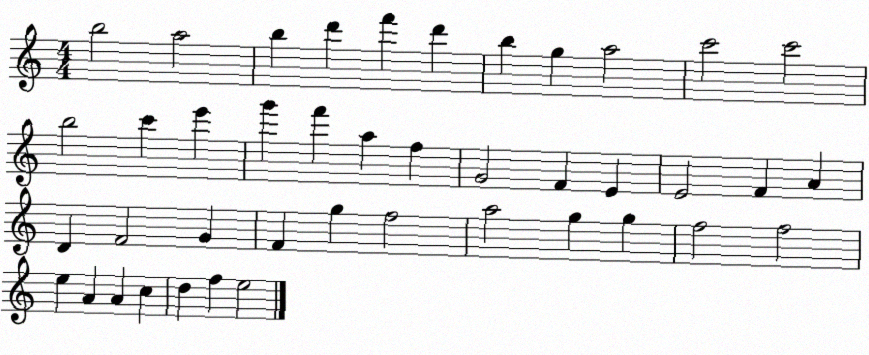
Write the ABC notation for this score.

X:1
T:
M:4/4
L:1/8
K:C
b4 a4 | b2 d'2 f'2 d'2 | b2 g2 a4 | c'4 c'4 |
b4 c'2 e'2 | g'2 f'2 a2 f2 | G4 F2 E2 | E4 F2 A2 |
D2 F4 G2 | F2 g2 f4 | a4 g2 g2 | f4 f4 |
e2 A2 A2 c2 | d2 f2 e4 |]